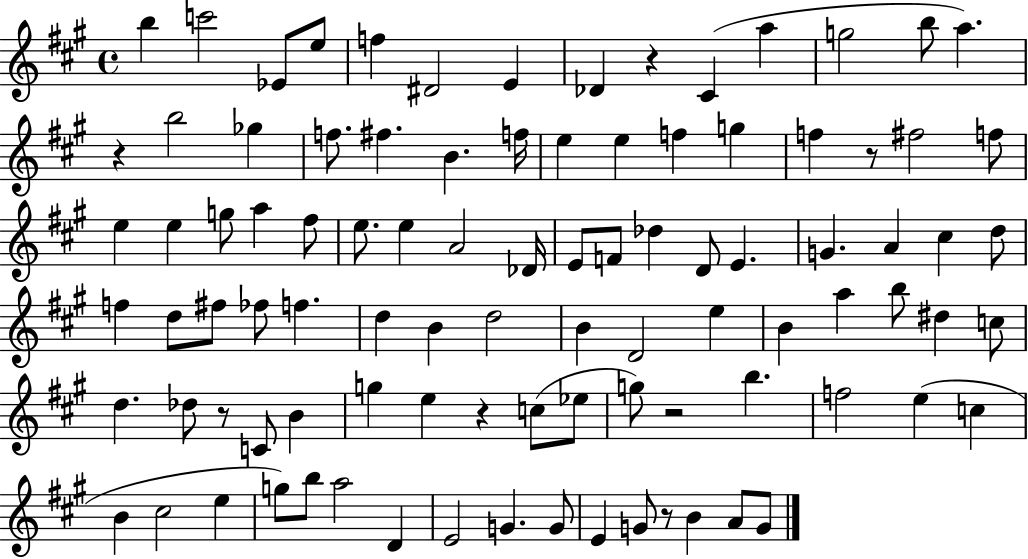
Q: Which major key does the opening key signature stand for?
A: A major